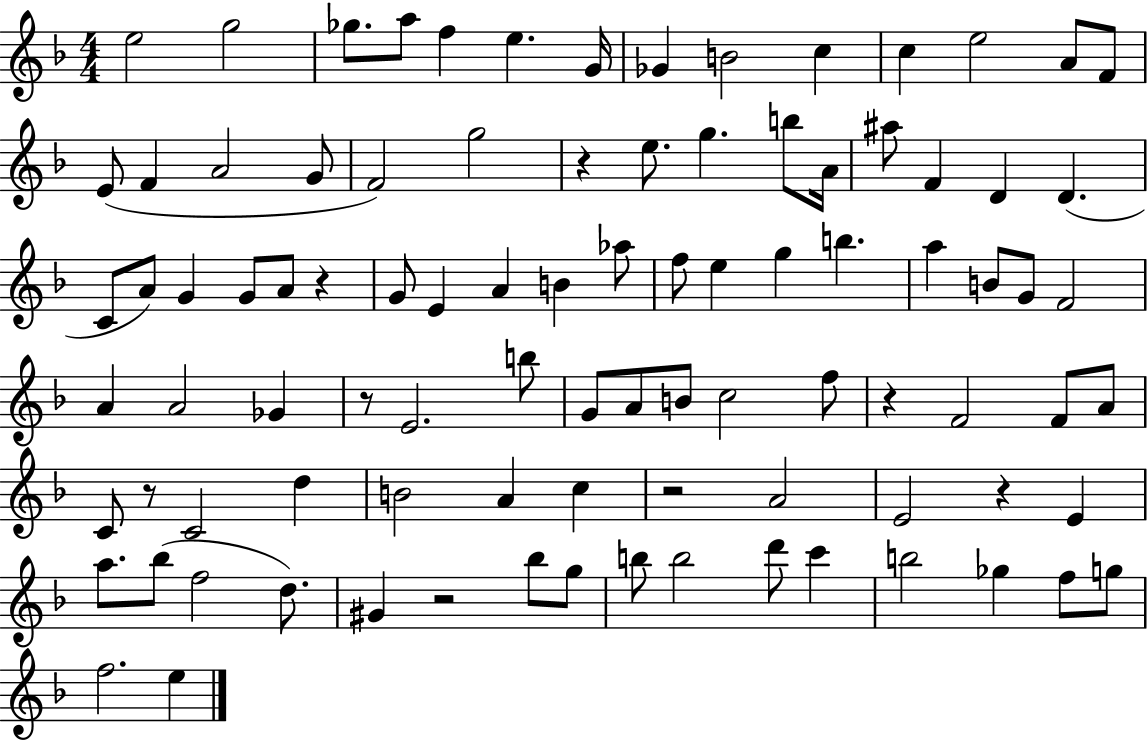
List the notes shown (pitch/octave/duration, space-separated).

E5/h G5/h Gb5/e. A5/e F5/q E5/q. G4/s Gb4/q B4/h C5/q C5/q E5/h A4/e F4/e E4/e F4/q A4/h G4/e F4/h G5/h R/q E5/e. G5/q. B5/e A4/s A#5/e F4/q D4/q D4/q. C4/e A4/e G4/q G4/e A4/e R/q G4/e E4/q A4/q B4/q Ab5/e F5/e E5/q G5/q B5/q. A5/q B4/e G4/e F4/h A4/q A4/h Gb4/q R/e E4/h. B5/e G4/e A4/e B4/e C5/h F5/e R/q F4/h F4/e A4/e C4/e R/e C4/h D5/q B4/h A4/q C5/q R/h A4/h E4/h R/q E4/q A5/e. Bb5/e F5/h D5/e. G#4/q R/h Bb5/e G5/e B5/e B5/h D6/e C6/q B5/h Gb5/q F5/e G5/e F5/h. E5/q